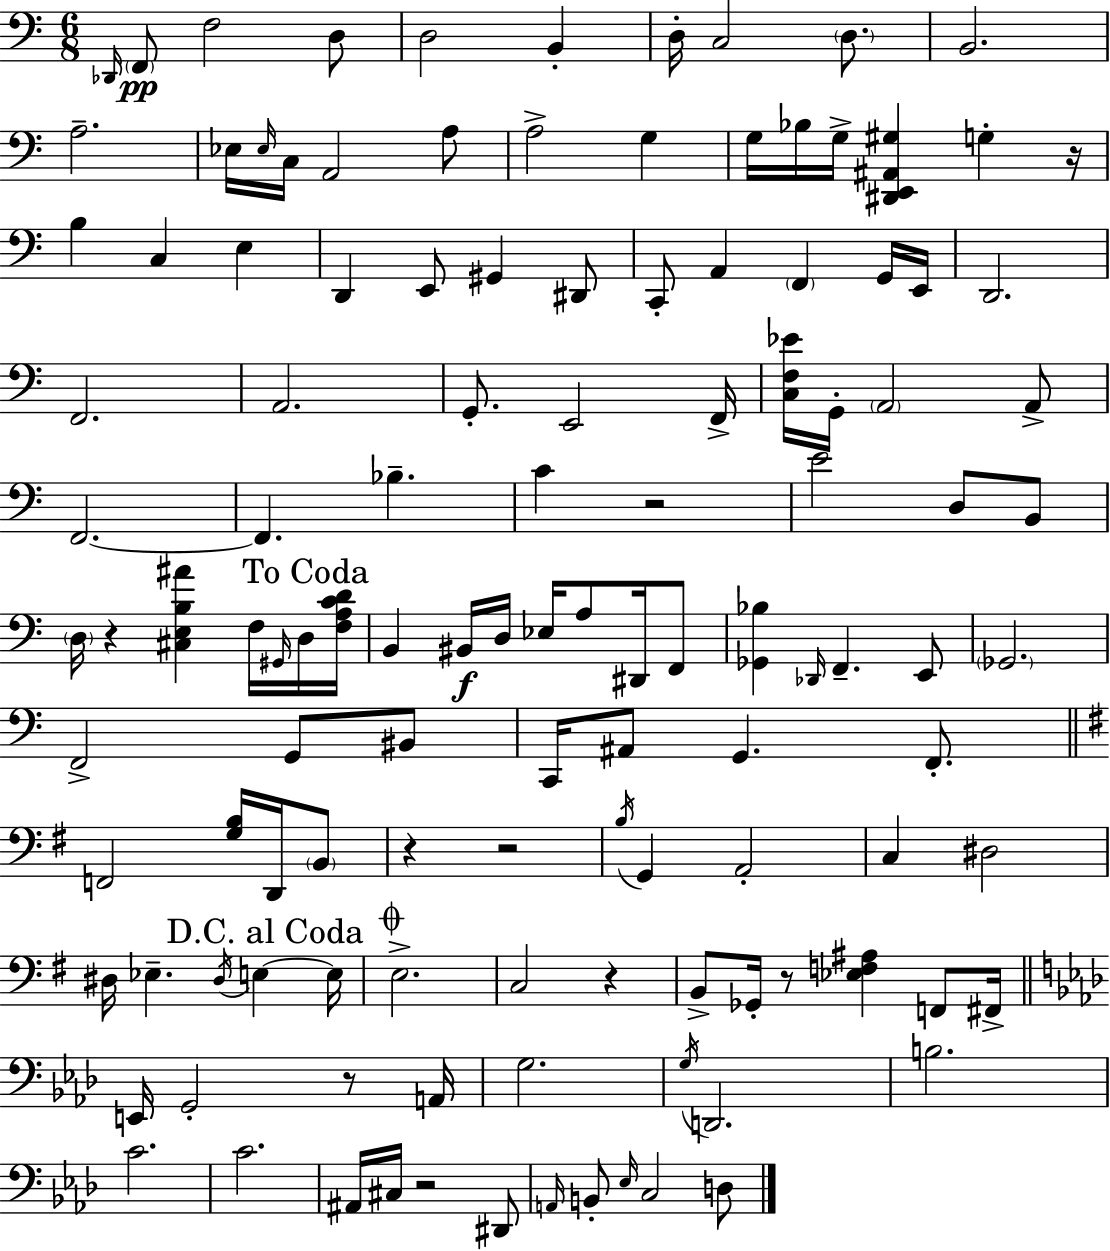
{
  \clef bass
  \numericTimeSignature
  \time 6/8
  \key c \major
  \grace { des,16 }\pp \parenthesize f,8 f2 d8 | d2 b,4-. | d16-. c2 \parenthesize d8. | b,2. | \break a2.-- | ees16 \grace { ees16 } c16 a,2 a8 | a2-> g4 | g16 bes16 g16-> <dis, e, ais, gis>4 g4-. r16 | \break b4 c4 e4 | d,4 e,8 gis,4 dis,8 | c,8-. a,4 \parenthesize f,4 g,16 e,16 | d,2. | \break f,2. | a,2. | g,8.-. e,2 f,16-> | <c f ees'>16 g,16-. \parenthesize a,2 a,8-> | \break f,2.~ | f,4. bes4.-- | c'4 r2 | e'2 d8 b,8 | \break \parenthesize d16 r4 <cis e b ais'>4 f16 \grace { gis,16 } d16 <f a c' d'>16 | \once \override Score.RehearsalMark.break-visibility = #begin-of-line-invisible \once \override Score.RehearsalMark.self-alignment-X = #RIGHT \mark "To Coda" b,4 bis,16\f d16 ees16 a8 dis,16 f,8 | <ges, bes>4 \grace { des,16 } f,4.-- e,8 | \parenthesize ges,2. | \break f,2-> g,8 bis,8 | c,16 ais,8 g,4. f,8.-. | \bar "||" \break \key e \minor f,2 <g b>16 d,16 \parenthesize b,8 | r4 r2 | \acciaccatura { b16 } g,4 a,2-. | c4 dis2 | \break dis16 ees4.-- \acciaccatura { dis16 } e4~ e16 | \once \override Score.RehearsalMark.break-visibility = #begin-of-line-invisible \once \override Score.RehearsalMark.self-alignment-X = #RIGHT \mark "D.C. al Coda" <>^\markup { \musicglyph "scripts.coda" } e2.-> | c2 r4 | b,8-> ges,16-. r8 <ees f ais>4 f,8 fis,16-> | \break \bar "||" \break \key aes \major e,16 g,2-. r8 a,16 | g2. | \acciaccatura { g16 } d,2. | b2. | \break c'2. | c'2. | ais,16 cis16 r2 dis,8 | \grace { a,16 } b,8-. \grace { ees16 } c2 d8 | \break \bar "|."
}